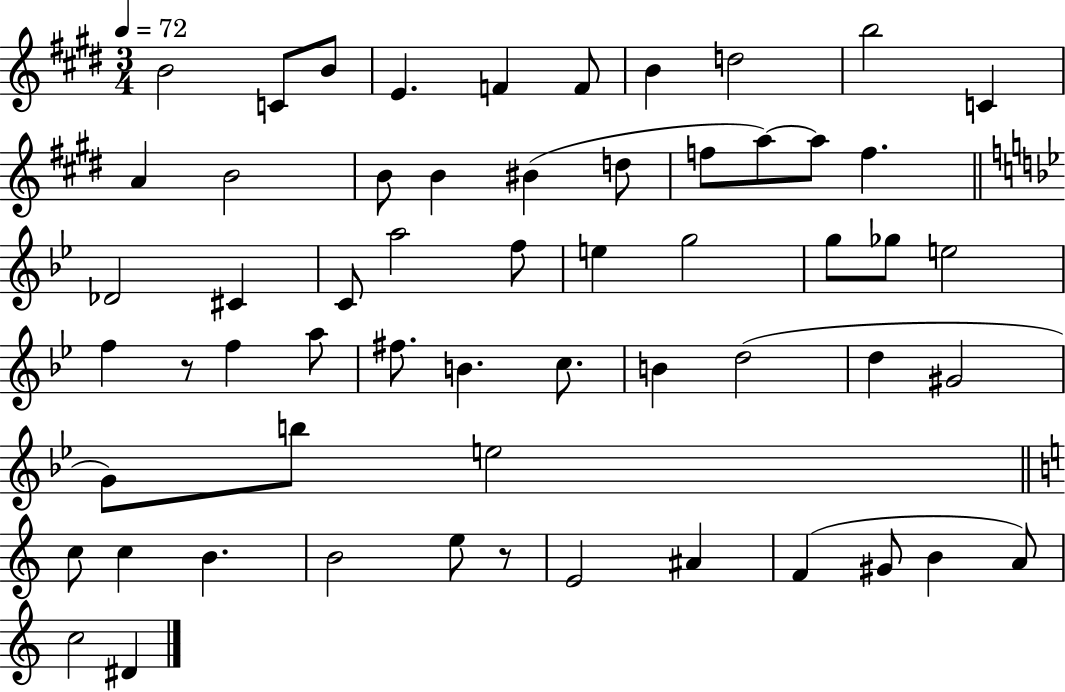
X:1
T:
M:3/4
L:1/8
Q:1/4=72
K:E
B4 =C B | E3 =F2 =F | B2 =d4 | b4 =C2 |
A2 B4 | B B2 (^B2 =d | =f a-) a =f3 ||
K:Bb
_D4 ^C2 | C a4 f | =e2 g4 | g _g =e4 |
f2 z f2 a | ^f3/2 =B3 c3/2 | =B2 (d4 | d2 ^G4 |
G) =b =e4 ||
K:C
c c2 B3 | B4 e z | E4 ^A2 | (F2 ^G B2 A) |
c4 ^D2 |]